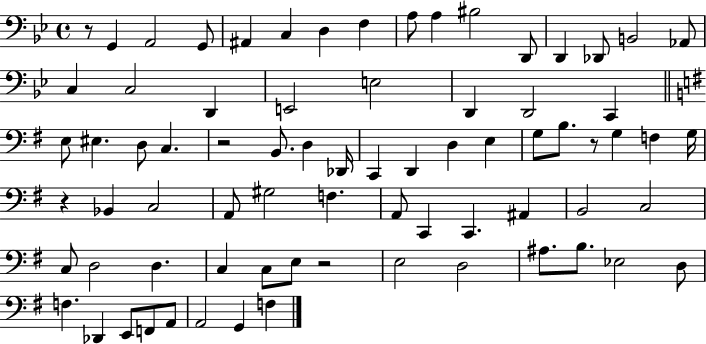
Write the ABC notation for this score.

X:1
T:
M:C
L:1/8
K:Bb clef=bass
z G,,2 A,,4 G,, | ^A,,2 C,2 D,2 F,2 | A, A,2 ^B,4 D,, | D,,2 _D,, =B,,4 _A,, |
C,2 C,4 D,,2 | =E,,4 =E,4 | D,,2 D,,4 C,,2 ||
K:Em clef=bass
E, ^E,3 D, C,3 | z4 B,,3/2 D,2 _D,,/2 | C,,2 D,,2 D,2 E,2 | G, B,3/2 z G,2 =F,2 G,/2 |
z2 _B,,2 C,4 | A,, ^G,4 =F,3 | A,, C,,2 C,,3 ^A,,2 | B,,4 C,4 |
C, D,4 D,3 | C,2 C, E, z4 | E,4 D,4 | ^A,3/2 B,3/2 _E,4 D, |
=F,3 _D,,2 E,, =F,, A,, | A,,4 G,,2 =F,2 |]